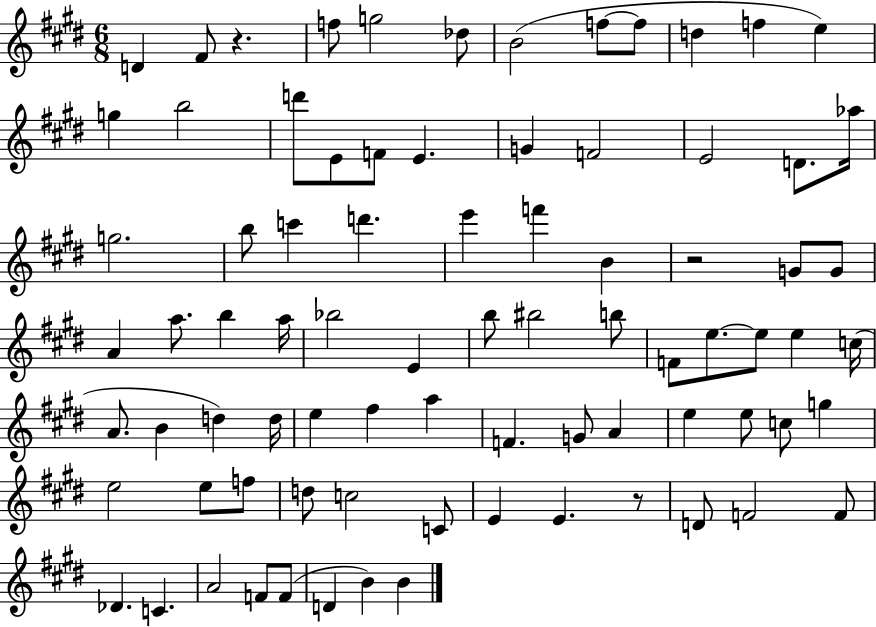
D4/q F#4/e R/q. F5/e G5/h Db5/e B4/h F5/e F5/e D5/q F5/q E5/q G5/q B5/h D6/e E4/e F4/e E4/q. G4/q F4/h E4/h D4/e. Ab5/s G5/h. B5/e C6/q D6/q. E6/q F6/q B4/q R/h G4/e G4/e A4/q A5/e. B5/q A5/s Bb5/h E4/q B5/e B#5/h B5/e F4/e E5/e. E5/e E5/q C5/s A4/e. B4/q D5/q D5/s E5/q F#5/q A5/q F4/q. G4/e A4/q E5/q E5/e C5/e G5/q E5/h E5/e F5/e D5/e C5/h C4/e E4/q E4/q. R/e D4/e F4/h F4/e Db4/q. C4/q. A4/h F4/e F4/e D4/q B4/q B4/q